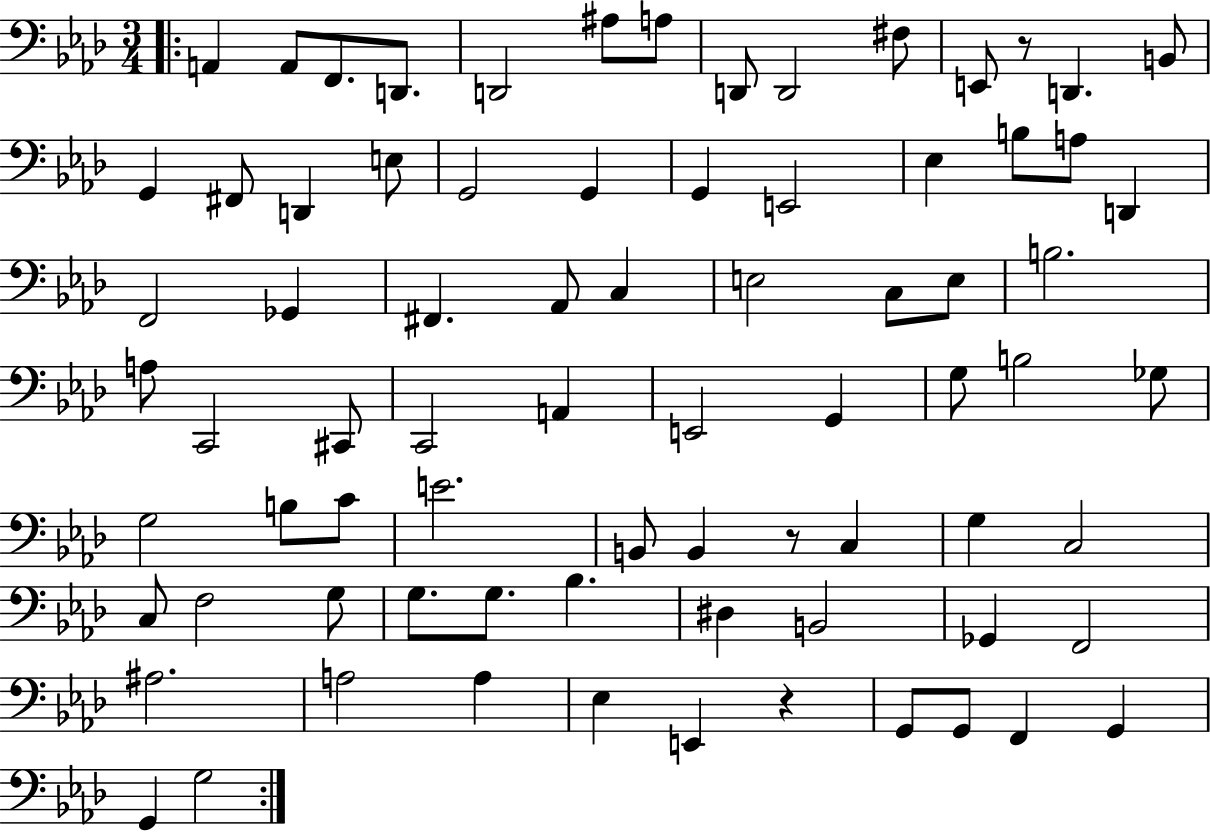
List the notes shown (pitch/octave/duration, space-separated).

A2/q A2/e F2/e. D2/e. D2/h A#3/e A3/e D2/e D2/h F#3/e E2/e R/e D2/q. B2/e G2/q F#2/e D2/q E3/e G2/h G2/q G2/q E2/h Eb3/q B3/e A3/e D2/q F2/h Gb2/q F#2/q. Ab2/e C3/q E3/h C3/e E3/e B3/h. A3/e C2/h C#2/e C2/h A2/q E2/h G2/q G3/e B3/h Gb3/e G3/h B3/e C4/e E4/h. B2/e B2/q R/e C3/q G3/q C3/h C3/e F3/h G3/e G3/e. G3/e. Bb3/q. D#3/q B2/h Gb2/q F2/h A#3/h. A3/h A3/q Eb3/q E2/q R/q G2/e G2/e F2/q G2/q G2/q G3/h